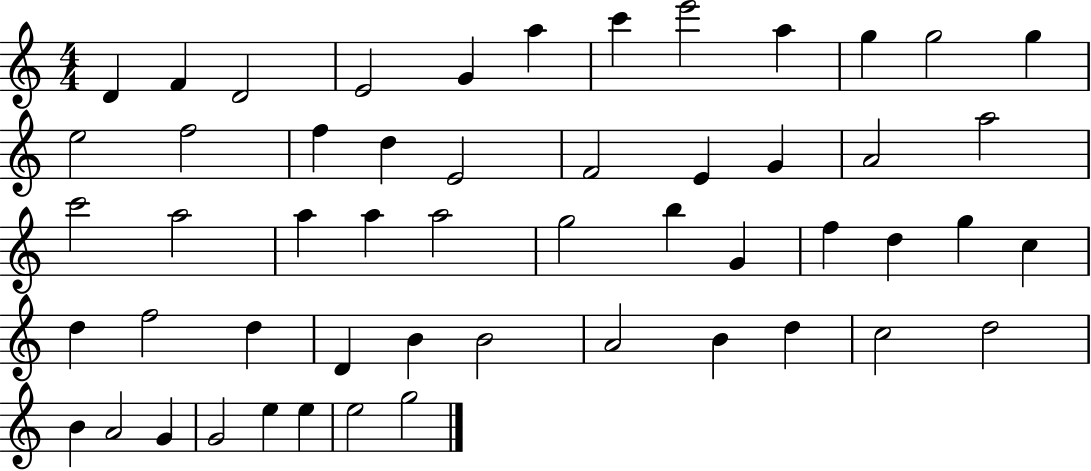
{
  \clef treble
  \numericTimeSignature
  \time 4/4
  \key c \major
  d'4 f'4 d'2 | e'2 g'4 a''4 | c'''4 e'''2 a''4 | g''4 g''2 g''4 | \break e''2 f''2 | f''4 d''4 e'2 | f'2 e'4 g'4 | a'2 a''2 | \break c'''2 a''2 | a''4 a''4 a''2 | g''2 b''4 g'4 | f''4 d''4 g''4 c''4 | \break d''4 f''2 d''4 | d'4 b'4 b'2 | a'2 b'4 d''4 | c''2 d''2 | \break b'4 a'2 g'4 | g'2 e''4 e''4 | e''2 g''2 | \bar "|."
}